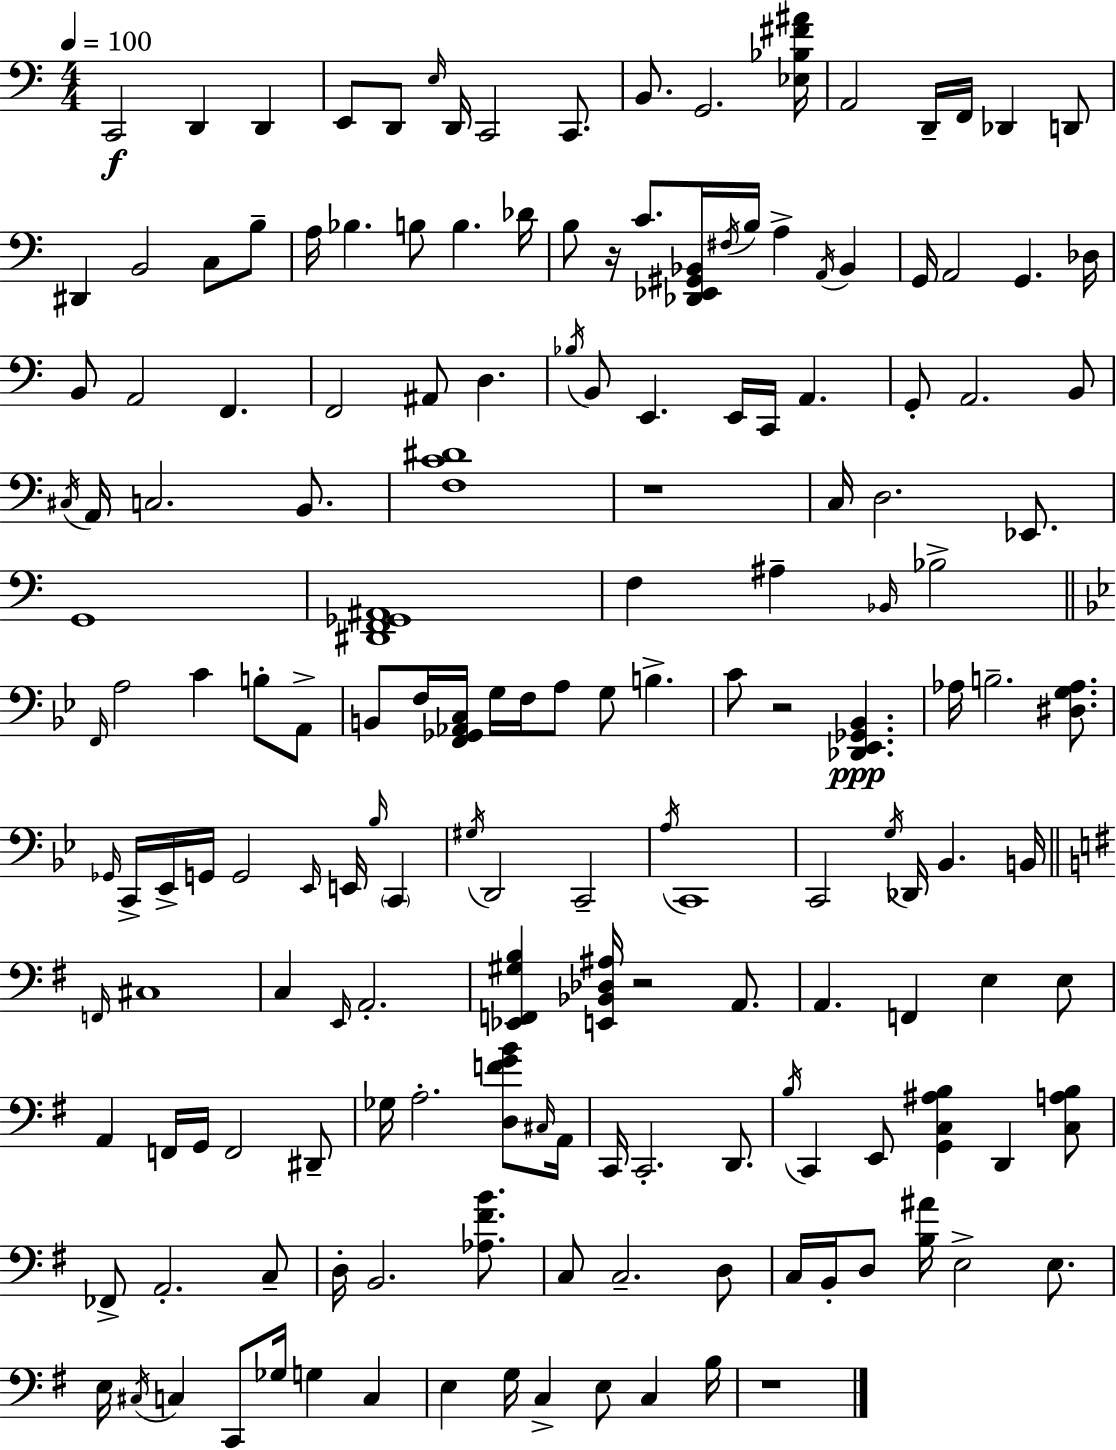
C2/h D2/q D2/q E2/e D2/e {E3/s} D2/s C2/h C2/e. B2/e. G2/h. [Eb3,Bb3,F#4,A#4]/s A2/h D2/s F2/s Db2/q D2/e D#2/q B2/h C3/e B3/e A3/s Bb3/q. B3/e B3/q. Db4/s B3/e R/s C4/e. [Db2,Eb2,G#2,Bb2]/s {F#3/s} B3/s A3/q {A2/s} Bb2/q G2/s A2/h G2/q. Db3/s B2/e A2/h F2/q. F2/h A#2/e D3/q. {Bb3/s} B2/e E2/q. E2/s C2/s A2/q. G2/e A2/h. B2/e {C#3/s} A2/s C3/h. B2/e. [F3,C4,D#4]/w R/w C3/s D3/h. Eb2/e. G2/w [D#2,F2,Gb2,A#2]/w F3/q A#3/q {Bb2/s} Bb3/h {F2/s} A3/h C4/q B3/e A2/e B2/e F3/s [F2,Gb2,Ab2,C3]/s G3/s F3/s A3/e G3/e B3/q. C4/e R/h [Db2,Eb2,Gb2,Bb2]/q. Ab3/s B3/h. [D#3,G3,Ab3]/e. {Gb2/s} C2/s Eb2/s G2/s G2/h {Eb2/s} E2/s {Bb3/s} C2/q {G#3/s} D2/h C2/h {A3/s} C2/w C2/h {G3/s} Db2/s Bb2/q. B2/s {F2/s} C#3/w C3/q {E2/s} A2/h. [Eb2,F2,G#3,B3]/q [E2,Bb2,Db3,A#3]/s R/h A2/e. A2/q. F2/q E3/q E3/e A2/q F2/s G2/s F2/h D#2/e Gb3/s A3/h. [D3,F4,G4,B4]/e {C#3/s} A2/s C2/s C2/h. D2/e. {B3/s} C2/q E2/e [G2,C3,A#3,B3]/q D2/q [C3,A3,B3]/e Fb2/e A2/h. C3/e D3/s B2/h. [Ab3,F#4,B4]/e. C3/e C3/h. D3/e C3/s B2/s D3/e [B3,A#4]/s E3/h E3/e. E3/s {C#3/s} C3/q C2/e Gb3/s G3/q C3/q E3/q G3/s C3/q E3/e C3/q B3/s R/w